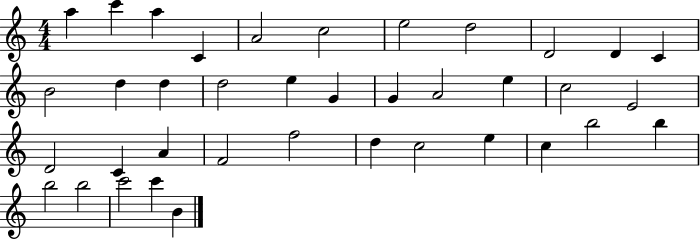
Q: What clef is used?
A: treble